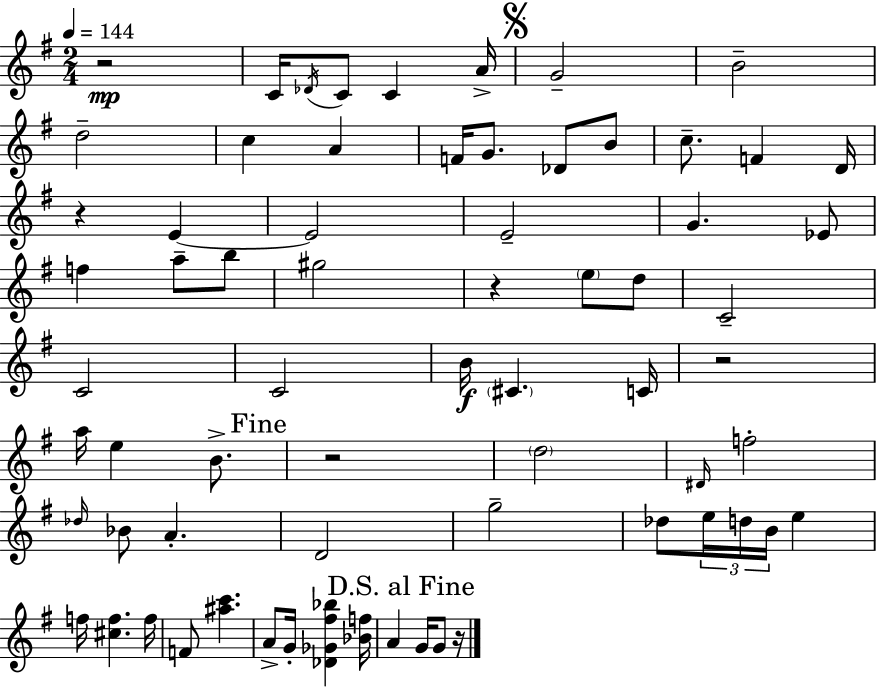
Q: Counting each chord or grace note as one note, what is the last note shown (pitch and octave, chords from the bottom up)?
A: G4